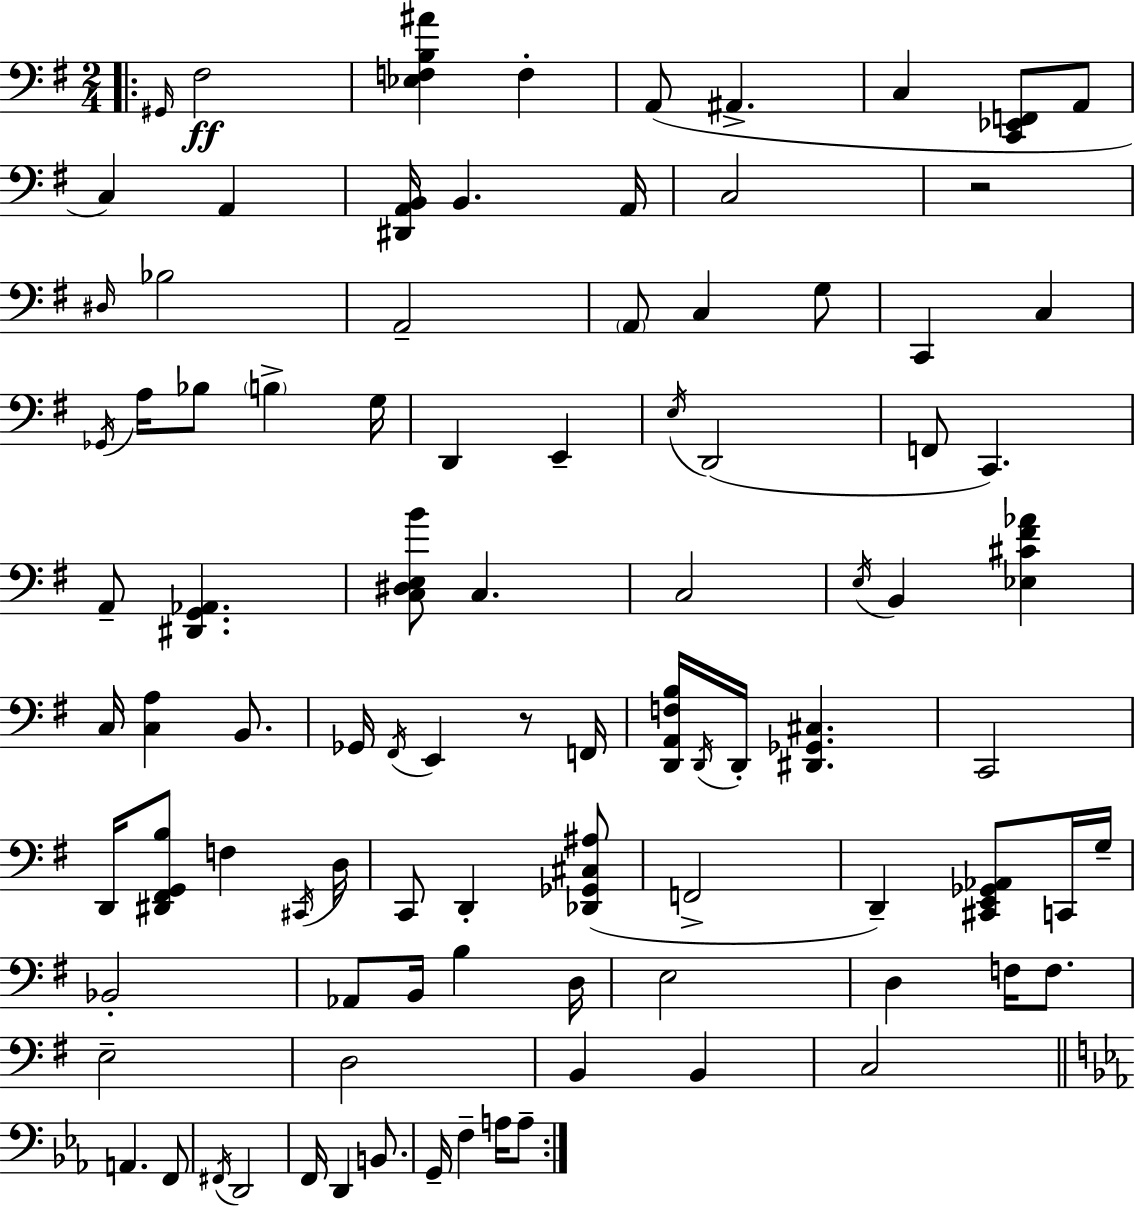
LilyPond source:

{
  \clef bass
  \numericTimeSignature
  \time 2/4
  \key e \minor
  \repeat volta 2 { \bar ".|:" \grace { gis,16 }\ff fis2 | <ees f b ais'>4 f4-. | a,8( ais,4.-> | c4 <c, ees, f,>8 a,8 | \break c4) a,4 | <dis, a, b,>16 b,4. a,16 | c2 | r2 | \break \grace { dis16 } bes2 | a,2-- | \parenthesize a,8 c4 g8 | c,4 c4 | \break \acciaccatura { ges,16 } a16 bes8 \parenthesize b4-> g16 | d,4 e,4-- | \acciaccatura { e16 } d,2( | f,8 c,4.) | \break a,8-- <dis, g, aes,>4. | <c dis e b'>8 c4. | c2 | \acciaccatura { e16 } b,4 <ees cis' fis' aes'>4 | \break c16 <c a>4 b,8. | ges,16 \acciaccatura { fis,16 } e,4 r8 f,16 | <d, a, f b>16 \acciaccatura { d,16 } d,16-. <dis, ges, cis>4. | c,2 | \break d,16 <dis, fis, g, b>8 f4 \acciaccatura { cis,16 } d16 | c,8 d,4-. <des, ges, cis ais>8( | f,2-> | d,4--) <cis, e, ges, aes,>8 c,16 g16-- | \break bes,2-. | aes,8 b,16 b4 d16 | e2 | d4 f16 f8. | \break e2-- | d2 | b,4 b,4 | c2 | \break \bar "||" \break \key c \minor a,4. f,8 | \acciaccatura { fis,16 } d,2 | f,16 d,4 b,8. | g,16-- f4-- a16 a8-- | \break }
}